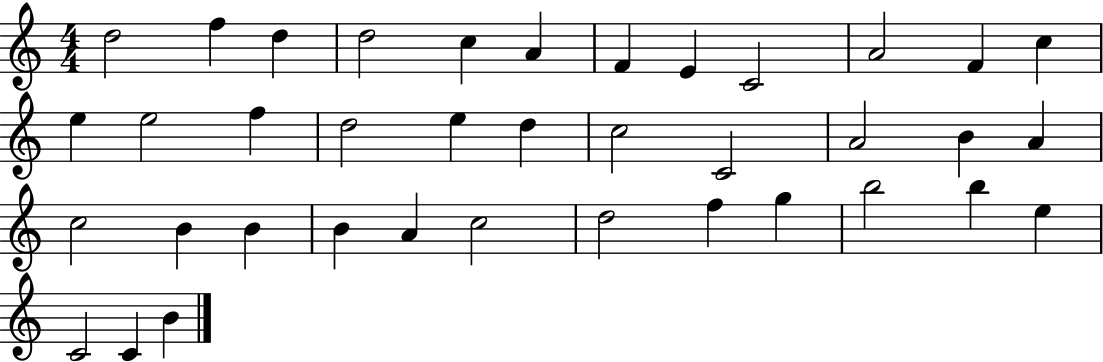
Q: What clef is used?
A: treble